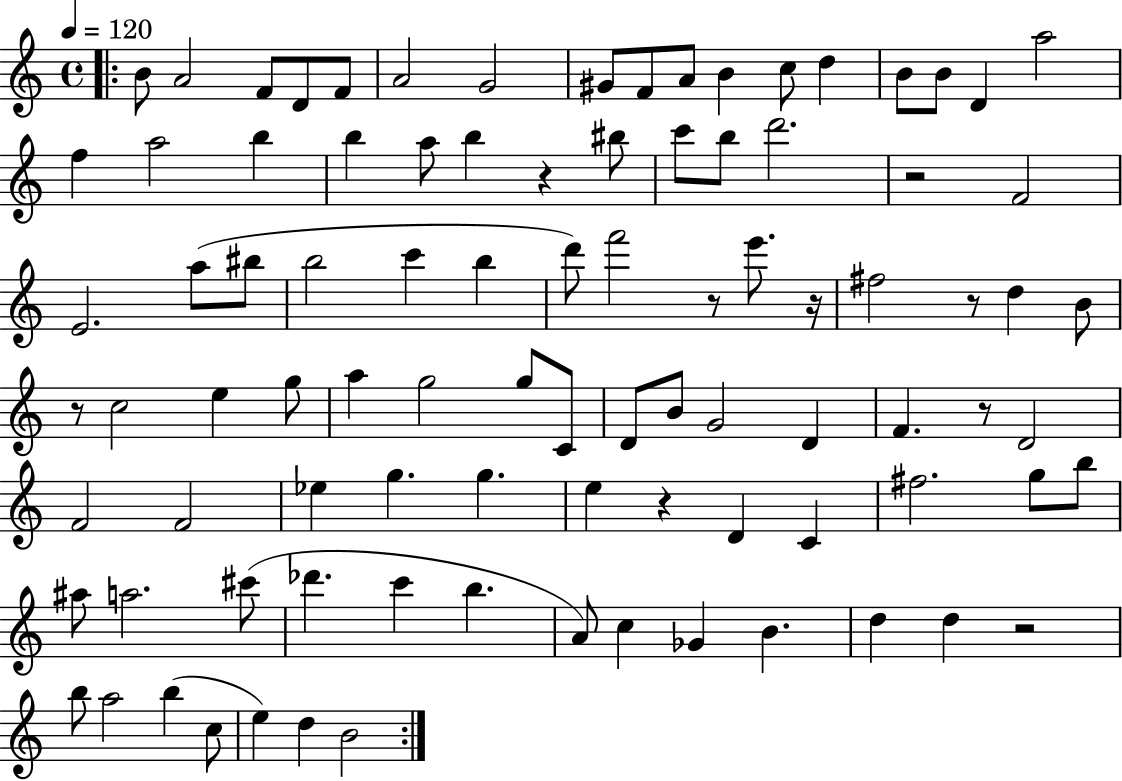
X:1
T:
M:C
L:1/8
Q:1/4=120
K:C
|: B A4 F D F | A4 G4 | ^G F A B2 c d2 | B B D2 a4 |
f2 a4 b2 | b2 a b2 z2 ^b | c' b d'6 | z4 F4 |
E6 (a ^b | b4 c'2 b2 | d') f'4 z e'3/2 z/2 | ^f4 z d2 B |
z c4 e2 g | a2 g4 g C | D B G4 D2 | F3 z D4 |
F4 F4 | _e2 g3 g3 | e2 z2 D2 C2 | ^f6 g b |
^a =a6 (^c' | _d'3 c'2 b3 | A) c2 _G2 B3 | d2 d2 z4 |
b a4 (b2 c | e2) d2 B4 :|